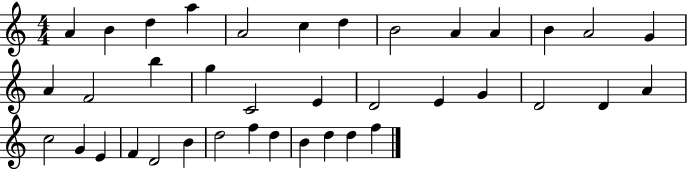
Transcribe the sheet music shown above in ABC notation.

X:1
T:
M:4/4
L:1/8
K:C
A2 B2 d2 a2 | A4 c2 d2 | B4 A2 A2 | B2 A4 G2 |
A2 F4 b2 | g2 C4 E2 | D4 E2 G2 | D4 D2 A2 |
c4 G2 E2 | F2 D4 B2 | d4 f2 d2 | B2 d2 d2 f2 |]